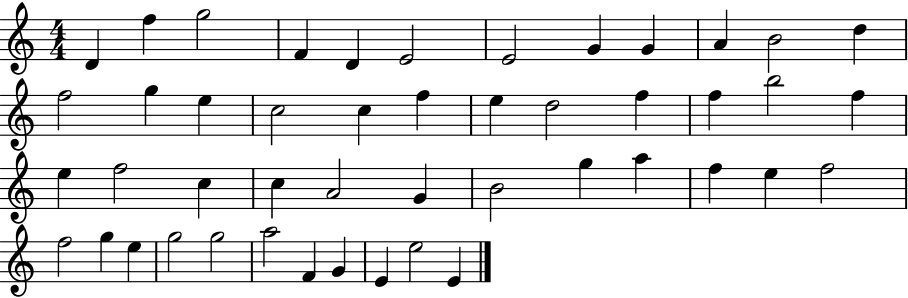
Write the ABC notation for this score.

X:1
T:
M:4/4
L:1/8
K:C
D2 f2 g4 | F2 D2 E4 | E4 G2 G2 | A2 B4 d2 |
f4 g2 e2 | c4 c2 f2 | e2 d4 f2 | f2 b4 f2 |
e2 f4 c2 | c2 A4 G2 | B4 g2 a2 | f2 e2 f4 |
f4 g2 e2 | g4 g4 | a4 F2 G2 | E2 e4 E2 |]